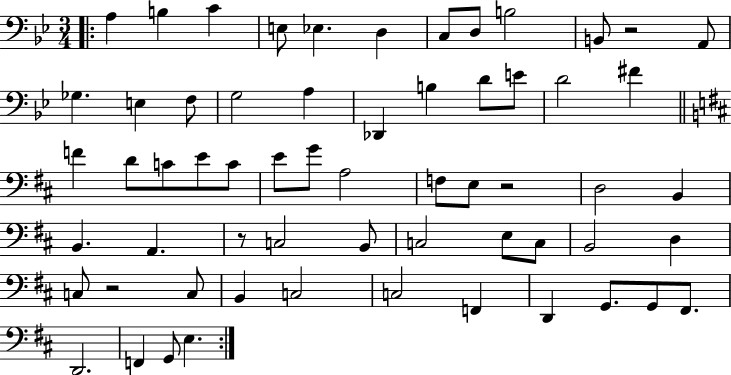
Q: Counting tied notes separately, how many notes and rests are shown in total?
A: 61